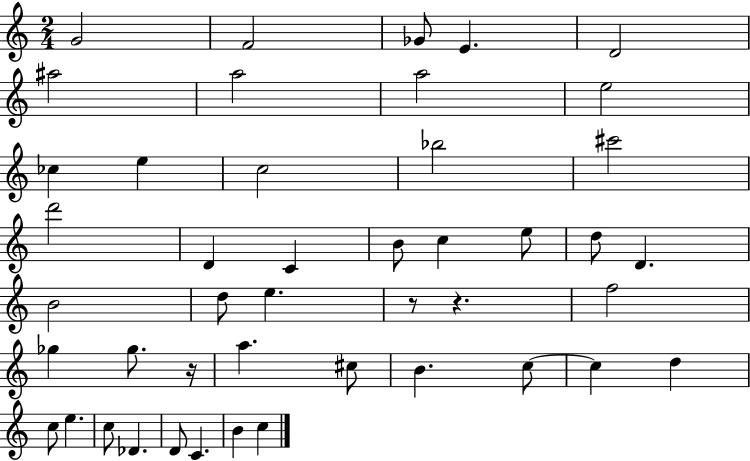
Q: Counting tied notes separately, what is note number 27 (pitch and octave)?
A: Gb5